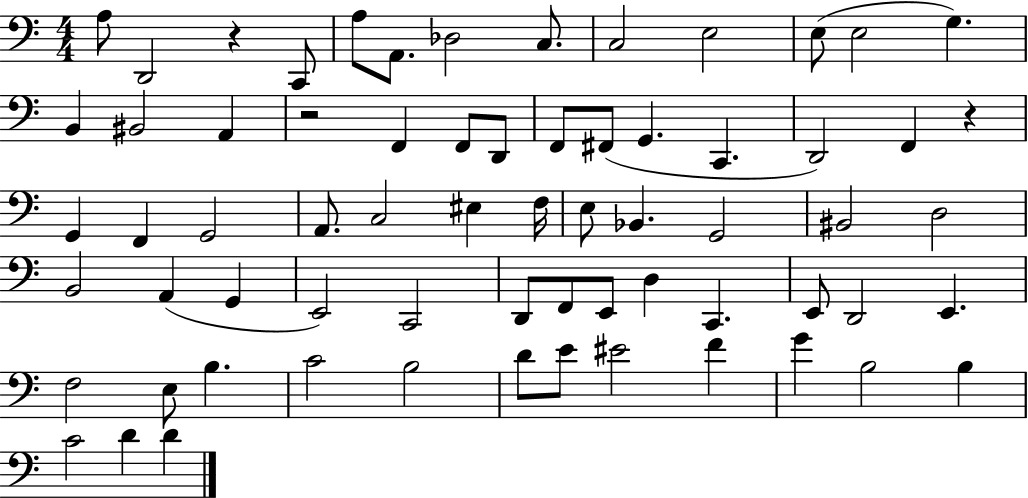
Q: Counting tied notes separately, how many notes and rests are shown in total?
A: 67